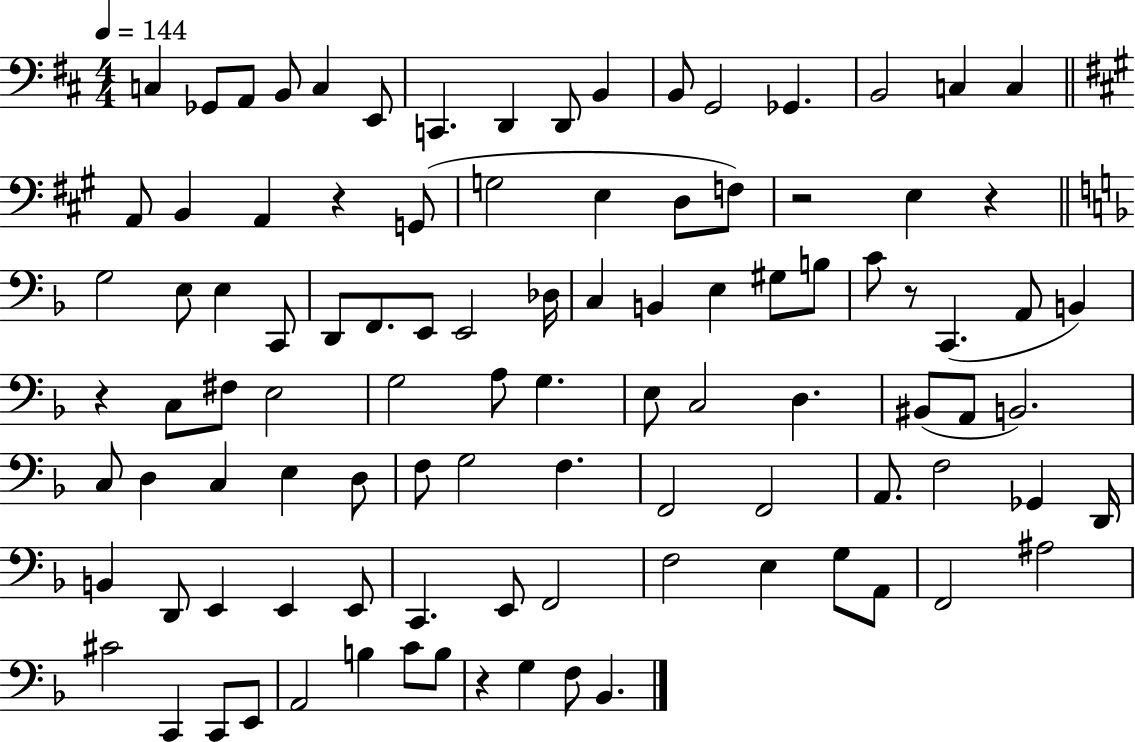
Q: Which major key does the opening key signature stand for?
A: D major